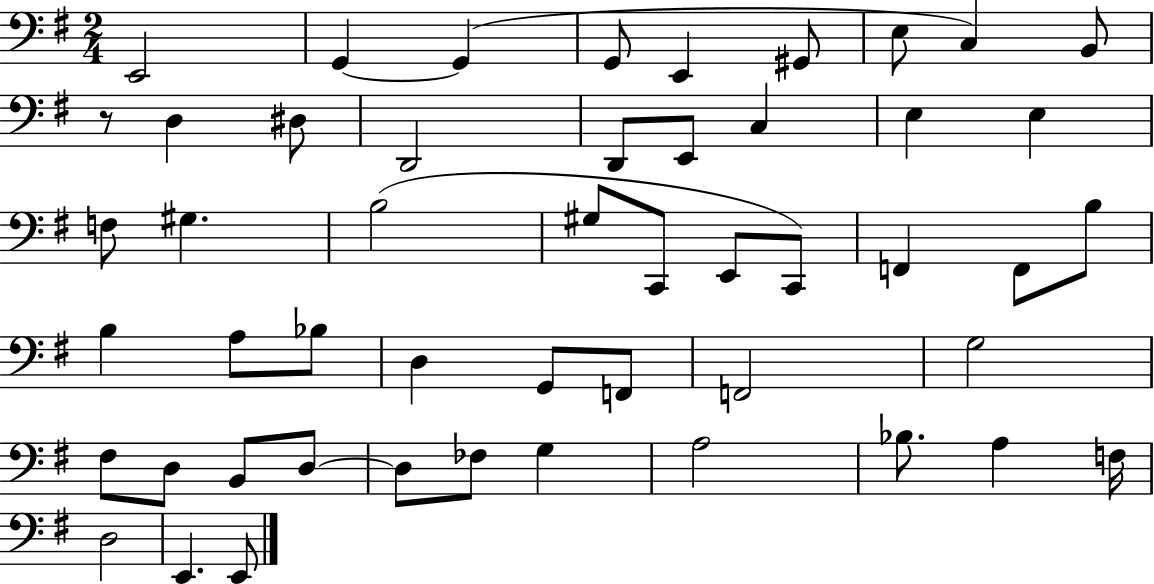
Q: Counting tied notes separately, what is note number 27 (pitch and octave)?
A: B3